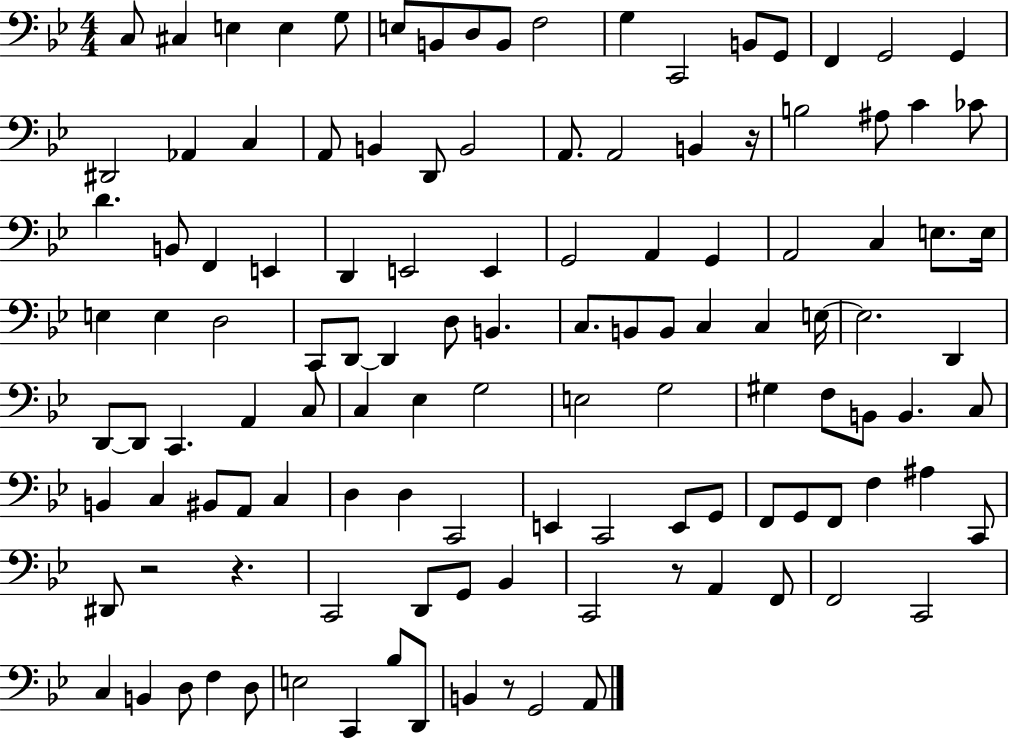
{
  \clef bass
  \numericTimeSignature
  \time 4/4
  \key bes \major
  c8 cis4 e4 e4 g8 | e8 b,8 d8 b,8 f2 | g4 c,2 b,8 g,8 | f,4 g,2 g,4 | \break dis,2 aes,4 c4 | a,8 b,4 d,8 b,2 | a,8. a,2 b,4 r16 | b2 ais8 c'4 ces'8 | \break d'4. b,8 f,4 e,4 | d,4 e,2 e,4 | g,2 a,4 g,4 | a,2 c4 e8. e16 | \break e4 e4 d2 | c,8 d,8~ d,4 d8 b,4. | c8. b,8 b,8 c4 c4 e16~ | e2. d,4 | \break d,8~ d,8 c,4. a,4 c8 | c4 ees4 g2 | e2 g2 | gis4 f8 b,8 b,4. c8 | \break b,4 c4 bis,8 a,8 c4 | d4 d4 c,2 | e,4 c,2 e,8 g,8 | f,8 g,8 f,8 f4 ais4 c,8 | \break dis,8 r2 r4. | c,2 d,8 g,8 bes,4 | c,2 r8 a,4 f,8 | f,2 c,2 | \break c4 b,4 d8 f4 d8 | e2 c,4 bes8 d,8 | b,4 r8 g,2 a,8 | \bar "|."
}